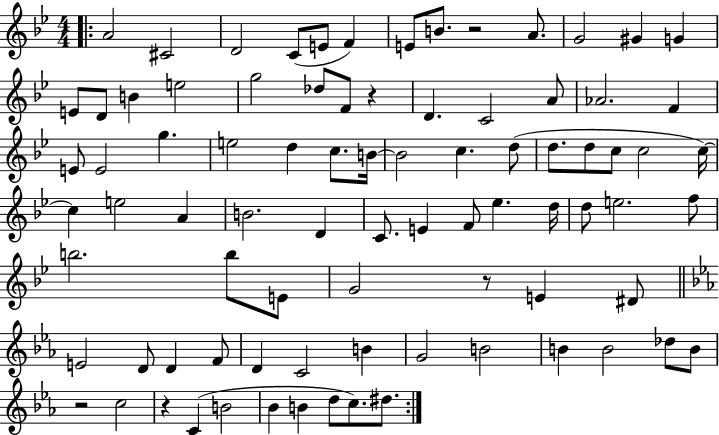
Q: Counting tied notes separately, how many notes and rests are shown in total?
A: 84